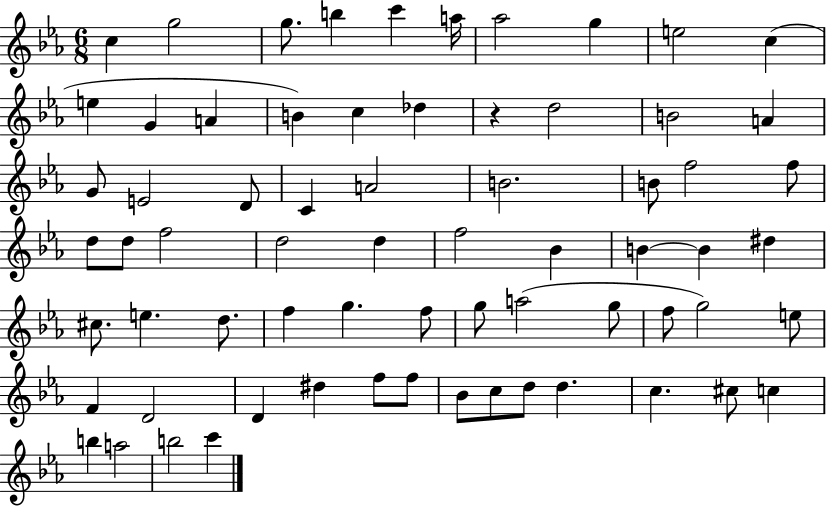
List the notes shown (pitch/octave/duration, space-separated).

C5/q G5/h G5/e. B5/q C6/q A5/s Ab5/h G5/q E5/h C5/q E5/q G4/q A4/q B4/q C5/q Db5/q R/q D5/h B4/h A4/q G4/e E4/h D4/e C4/q A4/h B4/h. B4/e F5/h F5/e D5/e D5/e F5/h D5/h D5/q F5/h Bb4/q B4/q B4/q D#5/q C#5/e. E5/q. D5/e. F5/q G5/q. F5/e G5/e A5/h G5/e F5/e G5/h E5/e F4/q D4/h D4/q D#5/q F5/e F5/e Bb4/e C5/e D5/e D5/q. C5/q. C#5/e C5/q B5/q A5/h B5/h C6/q